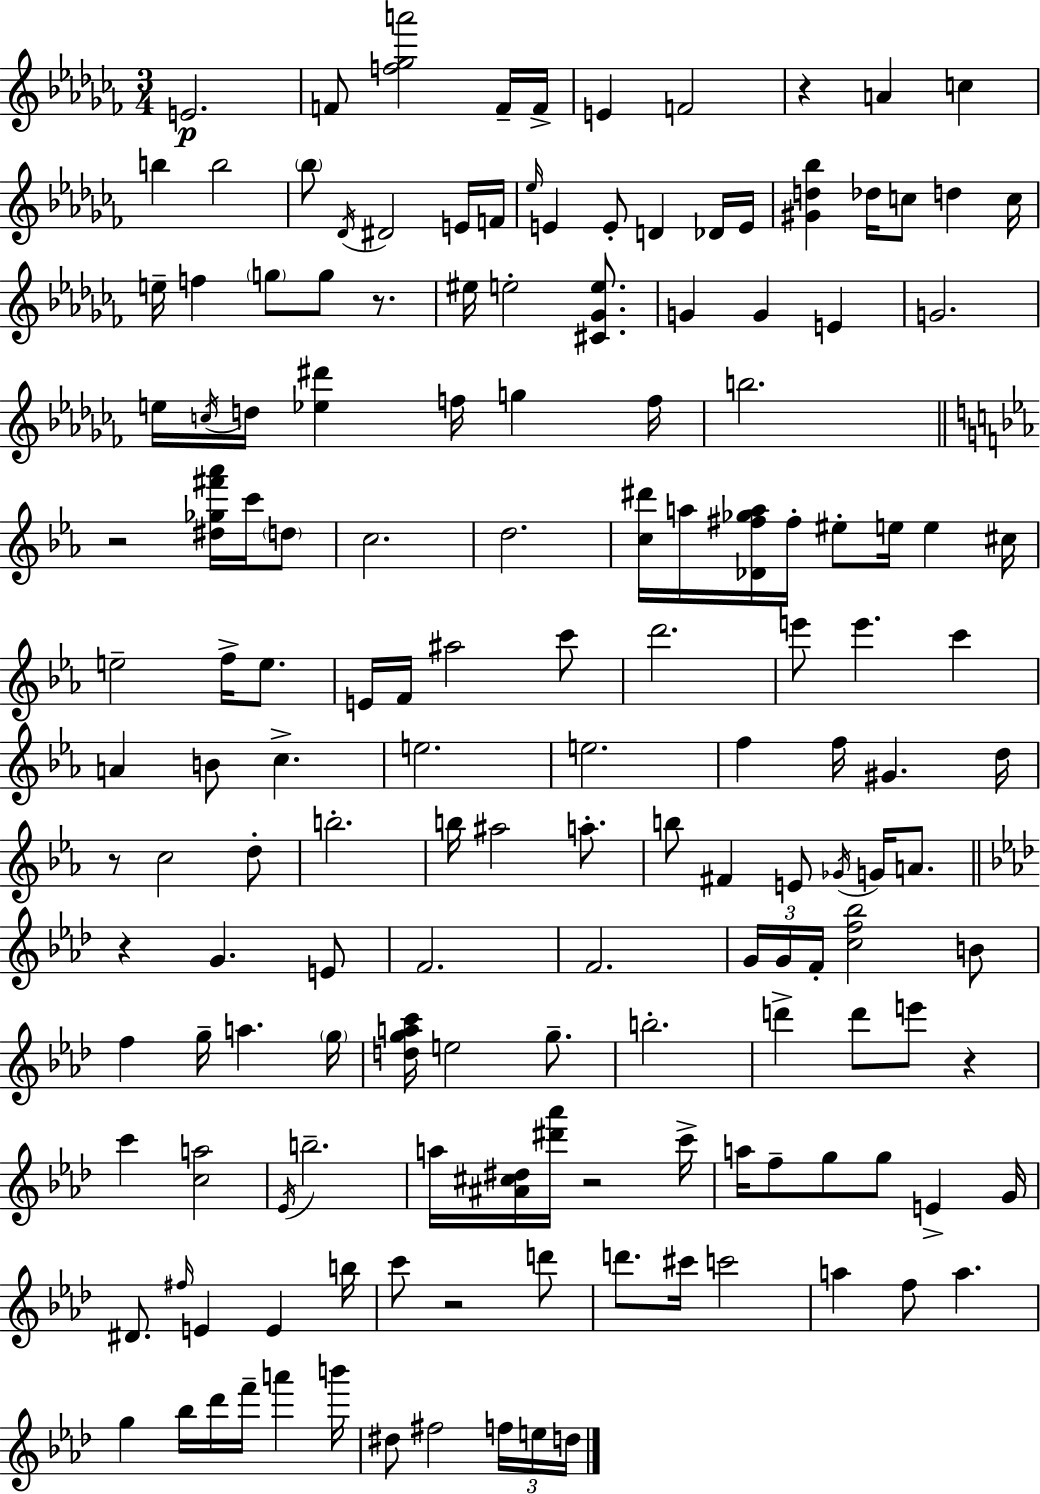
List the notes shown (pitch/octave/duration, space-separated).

E4/h. F4/e [F5,Gb5,A6]/h F4/s F4/s E4/q F4/h R/q A4/q C5/q B5/q B5/h Bb5/e {Db4/s} D#4/h E4/s F4/s {Eb5/s} E4/q E4/e D4/q Db4/s E4/s [G#4,D5,Bb5]/q Db5/s C5/e D5/q C5/s E5/s F5/q G5/e G5/e R/e. E#5/s E5/h [C#4,Gb4,E5]/e. G4/q G4/q E4/q G4/h. E5/s {C5/s} D5/s [Eb5,D#6]/q F5/s G5/q F5/s B5/h. R/h [D#5,Gb5,F#6,Ab6]/s C6/s D5/e C5/h. D5/h. [C5,D#6]/s A5/s [Db4,F#5,Gb5,A5]/s F#5/s E#5/e E5/s E5/q C#5/s E5/h F5/s E5/e. E4/s F4/s A#5/h C6/e D6/h. E6/e E6/q. C6/q A4/q B4/e C5/q. E5/h. E5/h. F5/q F5/s G#4/q. D5/s R/e C5/h D5/e B5/h. B5/s A#5/h A5/e. B5/e F#4/q E4/e {Gb4/s} G4/s A4/e. R/q G4/q. E4/e F4/h. F4/h. 3(G4/s G4/s F4/s) [C5,F5,Bb5]/h B4/e F5/q G5/s A5/q. G5/s [D5,G5,A5,C6]/s E5/h G5/e. B5/h. D6/q D6/e E6/e R/q C6/q [C5,A5]/h {Eb4/s} B5/h. A5/s [A#4,C#5,D#5]/s [D#6,Ab6]/s R/h C6/s A5/s F5/e G5/e G5/e E4/q G4/s D#4/e. {F#5/s} E4/q E4/q B5/s C6/e R/h D6/e D6/e. C#6/s C6/h A5/q F5/e A5/q. G5/q Bb5/s Db6/s F6/s A6/q B6/s D#5/e F#5/h 3(F5/s E5/s D5/s)